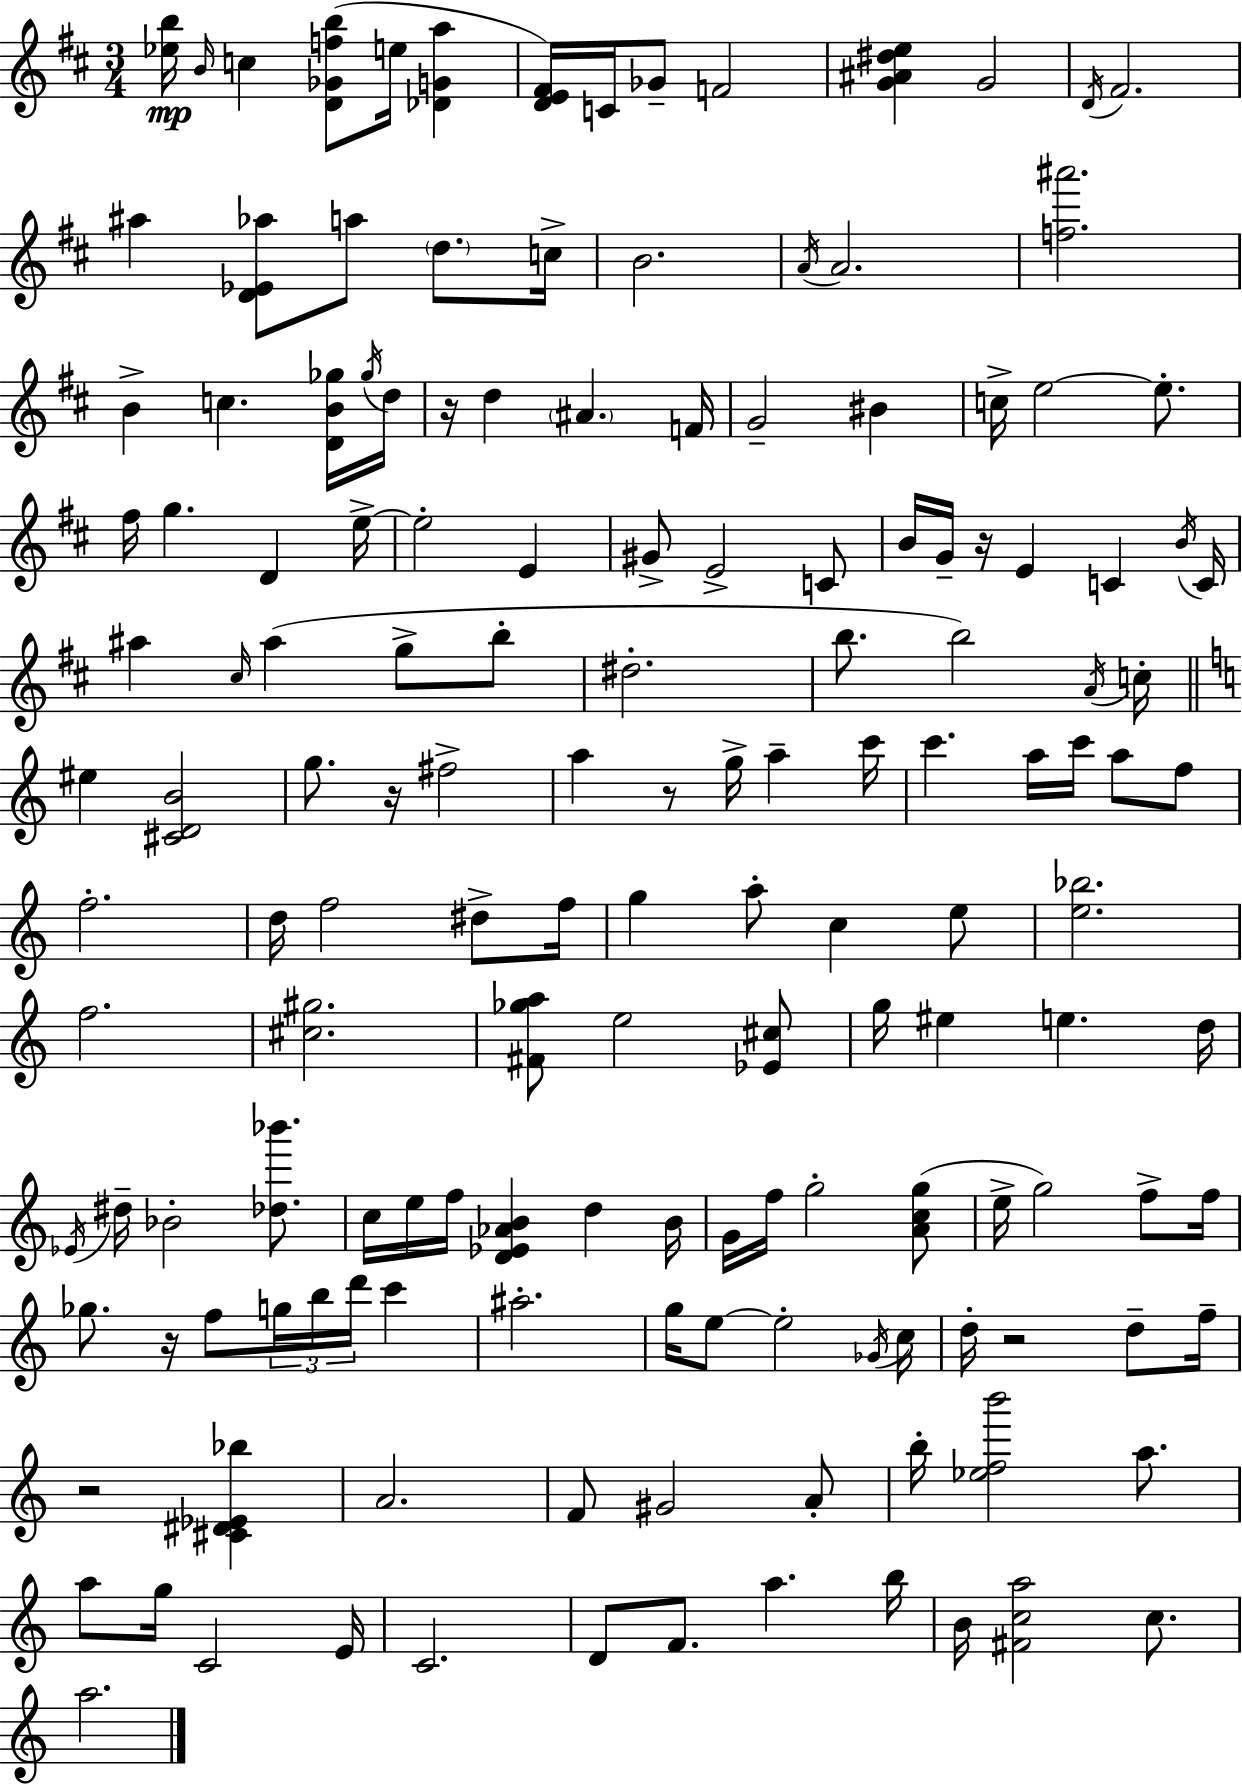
[Eb5,B5]/s {B4/s} C5/q [D4,Gb4,F5,B5]/e E5/s [Db4,G4,A5]/q [D4,E4,F#4]/s C4/s Gb4/e F4/h [G4,A#4,D#5,E5]/q G4/h {D4/s} F#4/h. A#5/q [D4,Eb4,Ab5]/e A5/e D5/e. C5/s B4/h. {A4/s} A4/h. [F5,A#6]/h. B4/q C5/q. [D4,B4,Gb5]/s {Gb5/s} D5/s R/s D5/q A#4/q. F4/s G4/h B#4/q C5/s E5/h E5/e. F#5/s G5/q. D4/q E5/s E5/h E4/q G#4/e E4/h C4/e B4/s G4/s R/s E4/q C4/q {B4/s} C4/s A#5/q {C#5/s} A#5/q G5/e B5/e D#5/h. B5/e. B5/h {A4/s} C5/s E#5/q [C#4,D4,B4]/h G5/e. R/s F#5/h A5/q R/e G5/s A5/q C6/s C6/q. A5/s C6/s A5/e F5/e F5/h. D5/s F5/h D#5/e F5/s G5/q A5/e C5/q E5/e [E5,Bb5]/h. F5/h. [C#5,G#5]/h. [F#4,Gb5,A5]/e E5/h [Eb4,C#5]/e G5/s E#5/q E5/q. D5/s {Eb4/s} D#5/s Bb4/h [Db5,Bb6]/e. C5/s E5/s F5/s [D4,Eb4,Ab4,B4]/q D5/q B4/s G4/s F5/s G5/h [A4,C5,G5]/e E5/s G5/h F5/e F5/s Gb5/e. R/s F5/e 3(G5/s B5/s D6/s) C6/q A#5/h. G5/s E5/e E5/h {Gb4/s} C5/s D5/s R/h D5/e F5/s R/h [C#4,D#4,Eb4,Bb5]/q A4/h. F4/e G#4/h A4/e B5/s [Eb5,F5,B6]/h A5/e. A5/e G5/s C4/h E4/s C4/h. D4/e F4/e. A5/q. B5/s B4/s [F#4,C5,A5]/h C5/e. A5/h.